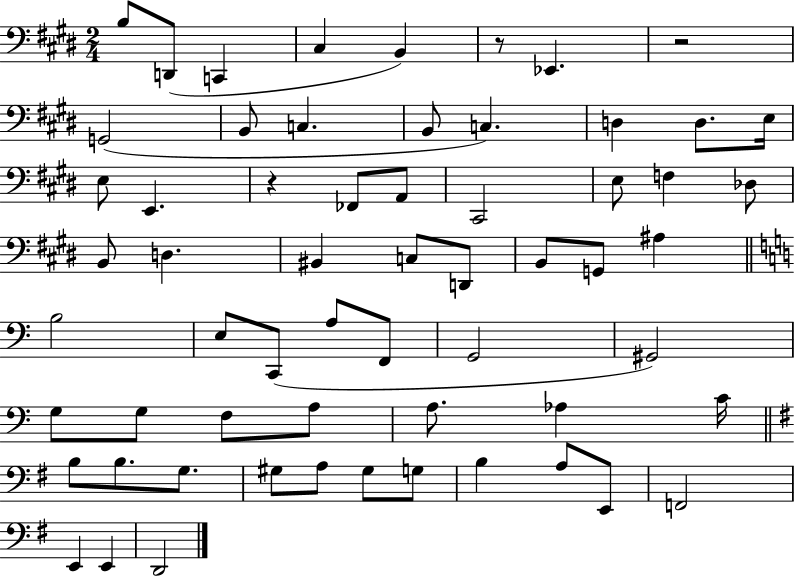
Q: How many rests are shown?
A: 3